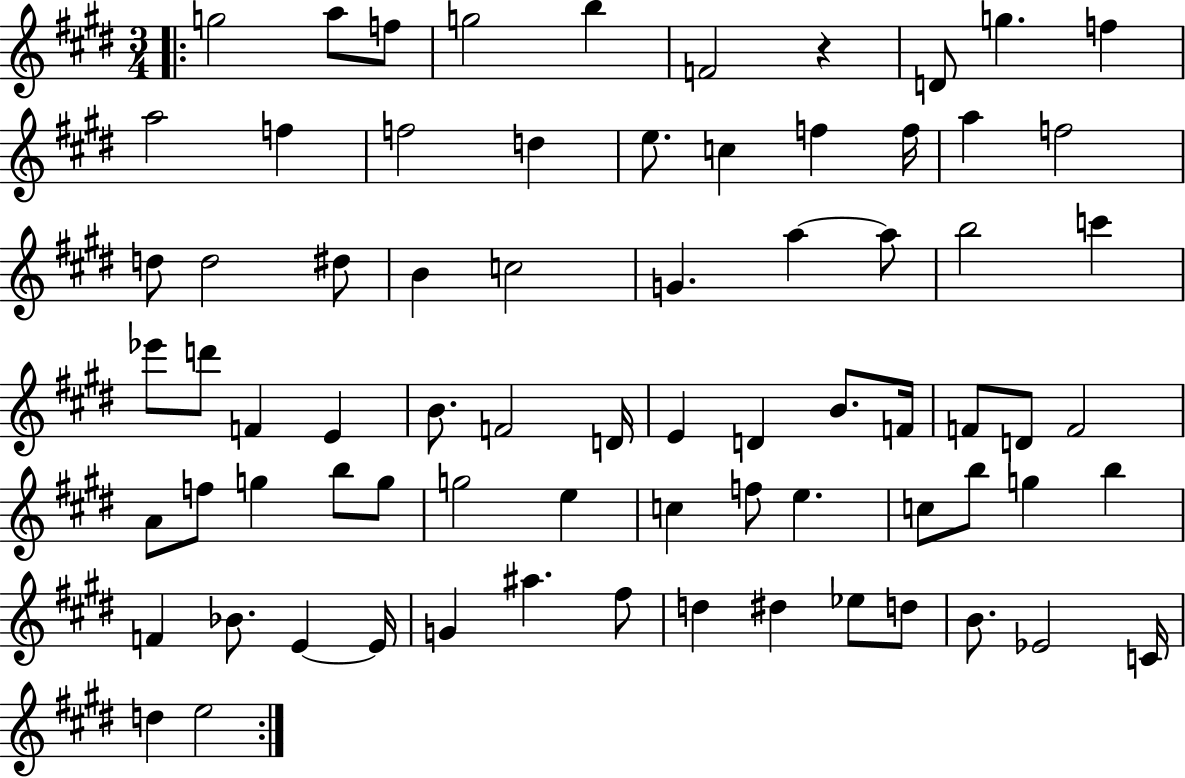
{
  \clef treble
  \numericTimeSignature
  \time 3/4
  \key e \major
  \repeat volta 2 { \bar ".|:" g''2 a''8 f''8 | g''2 b''4 | f'2 r4 | d'8 g''4. f''4 | \break a''2 f''4 | f''2 d''4 | e''8. c''4 f''4 f''16 | a''4 f''2 | \break d''8 d''2 dis''8 | b'4 c''2 | g'4. a''4~ a''8 | b''2 c'''4 | \break ees'''8 d'''8 f'4 e'4 | b'8. f'2 d'16 | e'4 d'4 b'8. f'16 | f'8 d'8 f'2 | \break a'8 f''8 g''4 b''8 g''8 | g''2 e''4 | c''4 f''8 e''4. | c''8 b''8 g''4 b''4 | \break f'4 bes'8. e'4~ e'16 | g'4 ais''4. fis''8 | d''4 dis''4 ees''8 d''8 | b'8. ees'2 c'16 | \break d''4 e''2 | }
}